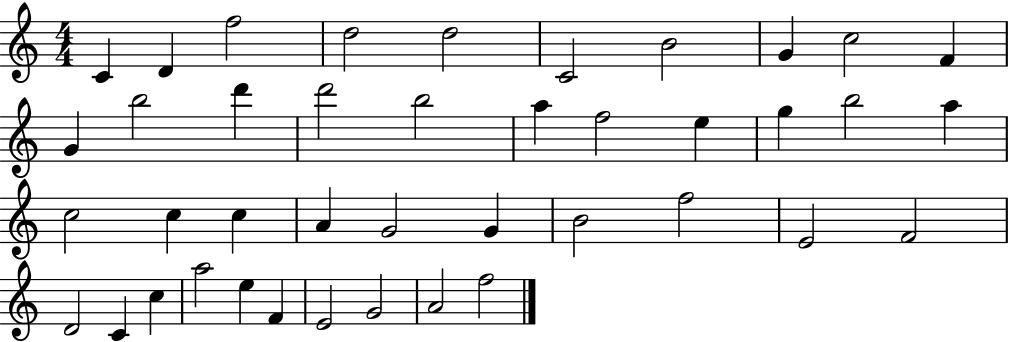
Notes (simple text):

C4/q D4/q F5/h D5/h D5/h C4/h B4/h G4/q C5/h F4/q G4/q B5/h D6/q D6/h B5/h A5/q F5/h E5/q G5/q B5/h A5/q C5/h C5/q C5/q A4/q G4/h G4/q B4/h F5/h E4/h F4/h D4/h C4/q C5/q A5/h E5/q F4/q E4/h G4/h A4/h F5/h